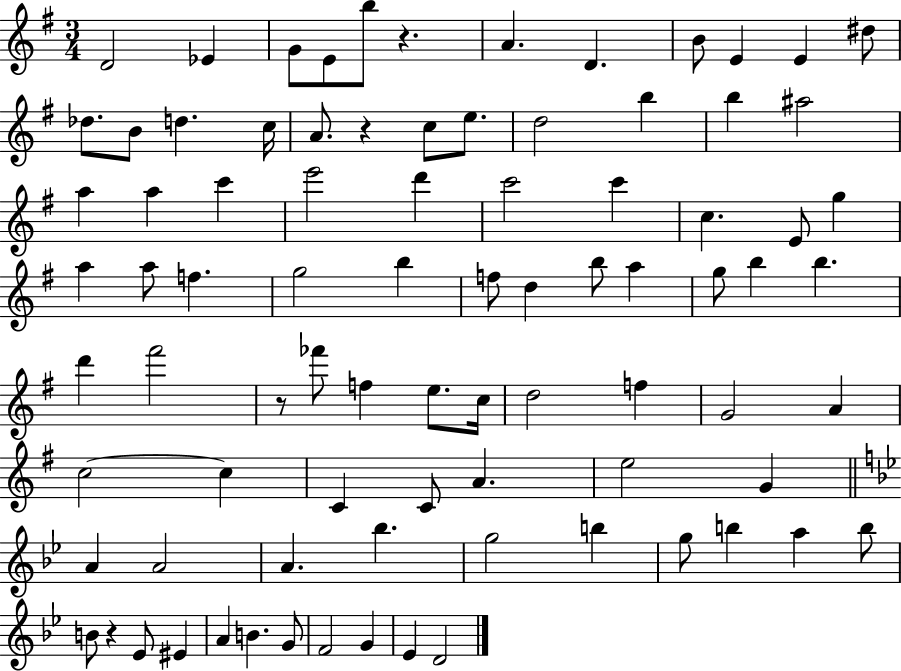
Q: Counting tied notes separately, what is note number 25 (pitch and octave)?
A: C6